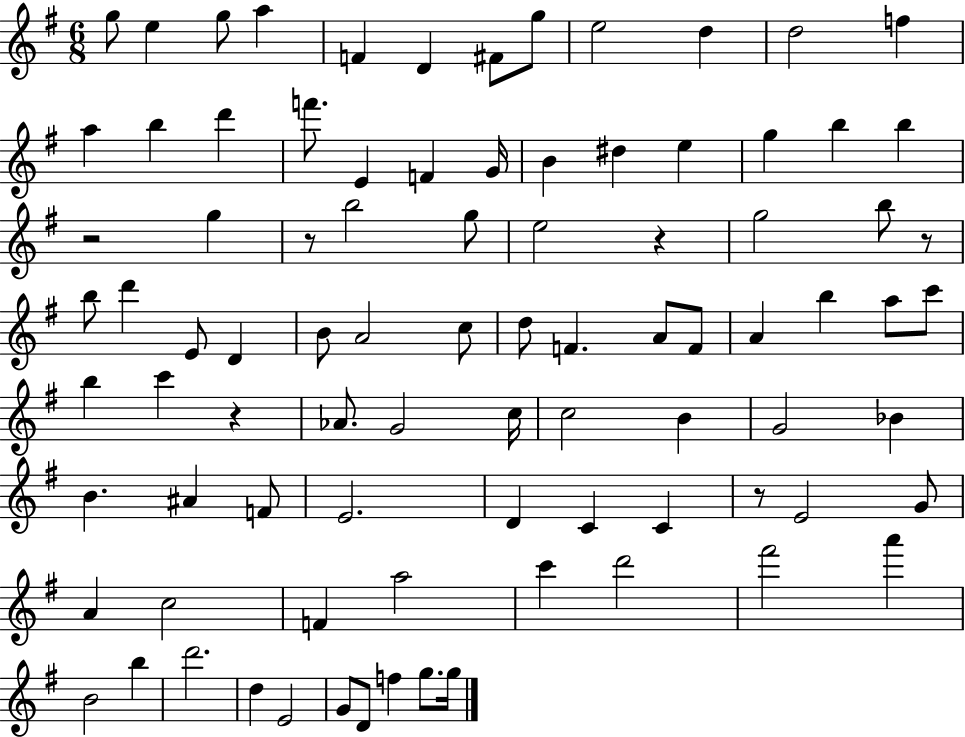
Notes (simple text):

G5/e E5/q G5/e A5/q F4/q D4/q F#4/e G5/e E5/h D5/q D5/h F5/q A5/q B5/q D6/q F6/e. E4/q F4/q G4/s B4/q D#5/q E5/q G5/q B5/q B5/q R/h G5/q R/e B5/h G5/e E5/h R/q G5/h B5/e R/e B5/e D6/q E4/e D4/q B4/e A4/h C5/e D5/e F4/q. A4/e F4/e A4/q B5/q A5/e C6/e B5/q C6/q R/q Ab4/e. G4/h C5/s C5/h B4/q G4/h Bb4/q B4/q. A#4/q F4/e E4/h. D4/q C4/q C4/q R/e E4/h G4/e A4/q C5/h F4/q A5/h C6/q D6/h F#6/h A6/q B4/h B5/q D6/h. D5/q E4/h G4/e D4/e F5/q G5/e. G5/s